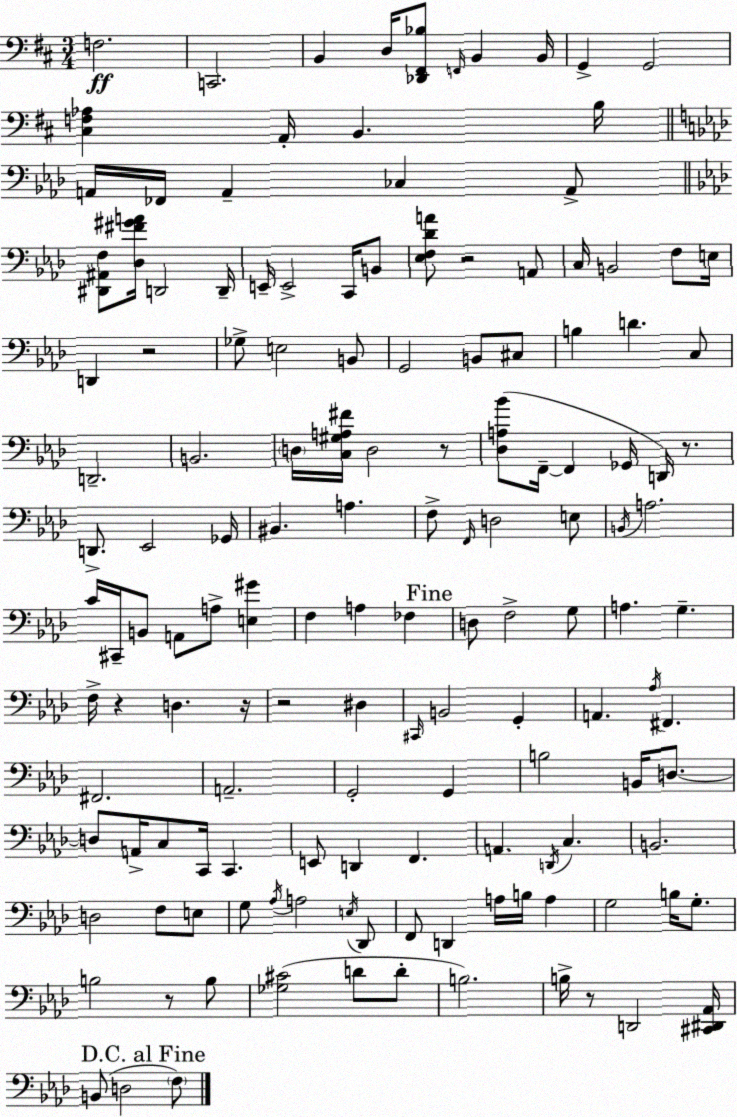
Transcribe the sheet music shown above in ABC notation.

X:1
T:
M:3/4
L:1/8
K:D clef=bass
!ff!=F,6 | =C,,6 | B,,2 D,/2 [_D,,F,,_B,] {=F,,/2} =B,,2 =B,,/2 | !accent!G,,2 G,,4 |
[C,=F,_A,]2 .=A,,/2 B,,3 B,/2 ||
K:Ab clef=bass
=A,,/2 _F,,/2 !tenuto!=A,,2 _C,2 !accent!=A,, ||
K:Fm clef=bass
[^D,,^A,,F,] [_D,^F^G=A]/2 =D,,4 !tenuto!=D,,/2 | !tenuto!=E,,/2 !accent!=E,,4 C,,/2 =B,, | [E,F,D=A] z4 =A,, | C,/2 =B,,4 F, =E,/2 |
=D,,2 z4 | !accent!_G, =E,4 =B,, | G,,4 =B,, ^C, | =B,2 =D3 C, |
!tenuto!=D,,6 | =B,,6 | =D,/2 [C,^G,=A,^F]/2 =D,4 z | ([D,=A,B] !tenuto!F,,/2- F,,2 _G,,/2 =D,,/2) z3/2 |
!accent!=D,,3/2 E,,4 _G,,/2 | ^B,,3 =A,3 | !accent!F, {F,,/2} =D,4 =E, | {/=B,,/2} =A,6 |
C/2 !tenuto!^C,,/2 =B,, =A,, !accent!=A, [=E,^G]2 | F,2 =A,2 _F,2 "^Fine"| =D, !accent!F,4 G, | =A,3 !tenuto!G,3 |
!accent!F,/2 z2 =D,3 z/2 | z4 ^D,2 | {^C,,/2} =B,,4 .G,,2 | =A,,3 {/_A,/2} ^F,,3 |
^F,,6 | !tenuto!=A,,6 | .G,,4 G,,2 | =B,4 =B,,/2 =D,3/2- |
=D, !accent!=A,,/2 C, C,,/2 C,,3 | =E,, =D,,2 F,,3 | =A,,3 {/=D,,/2} C,3 | =B,,6 |
=D,4 F, =E, | G, {/A,/2} =A,4 {/=E,/2} D,, | F,, =D,,2 =A,/2 =B,/2 =A,2 | G,4 =B,/2 .G,3/2 |
=B,4 z =B, | ([_G,^C]4 =D .=D | =B,6) | !accent!=B,/2 z =D,,4 [^C,,^D,,A,,]/2 |
(=B,, =D,4 F,) "^D.C. al Fine"|]